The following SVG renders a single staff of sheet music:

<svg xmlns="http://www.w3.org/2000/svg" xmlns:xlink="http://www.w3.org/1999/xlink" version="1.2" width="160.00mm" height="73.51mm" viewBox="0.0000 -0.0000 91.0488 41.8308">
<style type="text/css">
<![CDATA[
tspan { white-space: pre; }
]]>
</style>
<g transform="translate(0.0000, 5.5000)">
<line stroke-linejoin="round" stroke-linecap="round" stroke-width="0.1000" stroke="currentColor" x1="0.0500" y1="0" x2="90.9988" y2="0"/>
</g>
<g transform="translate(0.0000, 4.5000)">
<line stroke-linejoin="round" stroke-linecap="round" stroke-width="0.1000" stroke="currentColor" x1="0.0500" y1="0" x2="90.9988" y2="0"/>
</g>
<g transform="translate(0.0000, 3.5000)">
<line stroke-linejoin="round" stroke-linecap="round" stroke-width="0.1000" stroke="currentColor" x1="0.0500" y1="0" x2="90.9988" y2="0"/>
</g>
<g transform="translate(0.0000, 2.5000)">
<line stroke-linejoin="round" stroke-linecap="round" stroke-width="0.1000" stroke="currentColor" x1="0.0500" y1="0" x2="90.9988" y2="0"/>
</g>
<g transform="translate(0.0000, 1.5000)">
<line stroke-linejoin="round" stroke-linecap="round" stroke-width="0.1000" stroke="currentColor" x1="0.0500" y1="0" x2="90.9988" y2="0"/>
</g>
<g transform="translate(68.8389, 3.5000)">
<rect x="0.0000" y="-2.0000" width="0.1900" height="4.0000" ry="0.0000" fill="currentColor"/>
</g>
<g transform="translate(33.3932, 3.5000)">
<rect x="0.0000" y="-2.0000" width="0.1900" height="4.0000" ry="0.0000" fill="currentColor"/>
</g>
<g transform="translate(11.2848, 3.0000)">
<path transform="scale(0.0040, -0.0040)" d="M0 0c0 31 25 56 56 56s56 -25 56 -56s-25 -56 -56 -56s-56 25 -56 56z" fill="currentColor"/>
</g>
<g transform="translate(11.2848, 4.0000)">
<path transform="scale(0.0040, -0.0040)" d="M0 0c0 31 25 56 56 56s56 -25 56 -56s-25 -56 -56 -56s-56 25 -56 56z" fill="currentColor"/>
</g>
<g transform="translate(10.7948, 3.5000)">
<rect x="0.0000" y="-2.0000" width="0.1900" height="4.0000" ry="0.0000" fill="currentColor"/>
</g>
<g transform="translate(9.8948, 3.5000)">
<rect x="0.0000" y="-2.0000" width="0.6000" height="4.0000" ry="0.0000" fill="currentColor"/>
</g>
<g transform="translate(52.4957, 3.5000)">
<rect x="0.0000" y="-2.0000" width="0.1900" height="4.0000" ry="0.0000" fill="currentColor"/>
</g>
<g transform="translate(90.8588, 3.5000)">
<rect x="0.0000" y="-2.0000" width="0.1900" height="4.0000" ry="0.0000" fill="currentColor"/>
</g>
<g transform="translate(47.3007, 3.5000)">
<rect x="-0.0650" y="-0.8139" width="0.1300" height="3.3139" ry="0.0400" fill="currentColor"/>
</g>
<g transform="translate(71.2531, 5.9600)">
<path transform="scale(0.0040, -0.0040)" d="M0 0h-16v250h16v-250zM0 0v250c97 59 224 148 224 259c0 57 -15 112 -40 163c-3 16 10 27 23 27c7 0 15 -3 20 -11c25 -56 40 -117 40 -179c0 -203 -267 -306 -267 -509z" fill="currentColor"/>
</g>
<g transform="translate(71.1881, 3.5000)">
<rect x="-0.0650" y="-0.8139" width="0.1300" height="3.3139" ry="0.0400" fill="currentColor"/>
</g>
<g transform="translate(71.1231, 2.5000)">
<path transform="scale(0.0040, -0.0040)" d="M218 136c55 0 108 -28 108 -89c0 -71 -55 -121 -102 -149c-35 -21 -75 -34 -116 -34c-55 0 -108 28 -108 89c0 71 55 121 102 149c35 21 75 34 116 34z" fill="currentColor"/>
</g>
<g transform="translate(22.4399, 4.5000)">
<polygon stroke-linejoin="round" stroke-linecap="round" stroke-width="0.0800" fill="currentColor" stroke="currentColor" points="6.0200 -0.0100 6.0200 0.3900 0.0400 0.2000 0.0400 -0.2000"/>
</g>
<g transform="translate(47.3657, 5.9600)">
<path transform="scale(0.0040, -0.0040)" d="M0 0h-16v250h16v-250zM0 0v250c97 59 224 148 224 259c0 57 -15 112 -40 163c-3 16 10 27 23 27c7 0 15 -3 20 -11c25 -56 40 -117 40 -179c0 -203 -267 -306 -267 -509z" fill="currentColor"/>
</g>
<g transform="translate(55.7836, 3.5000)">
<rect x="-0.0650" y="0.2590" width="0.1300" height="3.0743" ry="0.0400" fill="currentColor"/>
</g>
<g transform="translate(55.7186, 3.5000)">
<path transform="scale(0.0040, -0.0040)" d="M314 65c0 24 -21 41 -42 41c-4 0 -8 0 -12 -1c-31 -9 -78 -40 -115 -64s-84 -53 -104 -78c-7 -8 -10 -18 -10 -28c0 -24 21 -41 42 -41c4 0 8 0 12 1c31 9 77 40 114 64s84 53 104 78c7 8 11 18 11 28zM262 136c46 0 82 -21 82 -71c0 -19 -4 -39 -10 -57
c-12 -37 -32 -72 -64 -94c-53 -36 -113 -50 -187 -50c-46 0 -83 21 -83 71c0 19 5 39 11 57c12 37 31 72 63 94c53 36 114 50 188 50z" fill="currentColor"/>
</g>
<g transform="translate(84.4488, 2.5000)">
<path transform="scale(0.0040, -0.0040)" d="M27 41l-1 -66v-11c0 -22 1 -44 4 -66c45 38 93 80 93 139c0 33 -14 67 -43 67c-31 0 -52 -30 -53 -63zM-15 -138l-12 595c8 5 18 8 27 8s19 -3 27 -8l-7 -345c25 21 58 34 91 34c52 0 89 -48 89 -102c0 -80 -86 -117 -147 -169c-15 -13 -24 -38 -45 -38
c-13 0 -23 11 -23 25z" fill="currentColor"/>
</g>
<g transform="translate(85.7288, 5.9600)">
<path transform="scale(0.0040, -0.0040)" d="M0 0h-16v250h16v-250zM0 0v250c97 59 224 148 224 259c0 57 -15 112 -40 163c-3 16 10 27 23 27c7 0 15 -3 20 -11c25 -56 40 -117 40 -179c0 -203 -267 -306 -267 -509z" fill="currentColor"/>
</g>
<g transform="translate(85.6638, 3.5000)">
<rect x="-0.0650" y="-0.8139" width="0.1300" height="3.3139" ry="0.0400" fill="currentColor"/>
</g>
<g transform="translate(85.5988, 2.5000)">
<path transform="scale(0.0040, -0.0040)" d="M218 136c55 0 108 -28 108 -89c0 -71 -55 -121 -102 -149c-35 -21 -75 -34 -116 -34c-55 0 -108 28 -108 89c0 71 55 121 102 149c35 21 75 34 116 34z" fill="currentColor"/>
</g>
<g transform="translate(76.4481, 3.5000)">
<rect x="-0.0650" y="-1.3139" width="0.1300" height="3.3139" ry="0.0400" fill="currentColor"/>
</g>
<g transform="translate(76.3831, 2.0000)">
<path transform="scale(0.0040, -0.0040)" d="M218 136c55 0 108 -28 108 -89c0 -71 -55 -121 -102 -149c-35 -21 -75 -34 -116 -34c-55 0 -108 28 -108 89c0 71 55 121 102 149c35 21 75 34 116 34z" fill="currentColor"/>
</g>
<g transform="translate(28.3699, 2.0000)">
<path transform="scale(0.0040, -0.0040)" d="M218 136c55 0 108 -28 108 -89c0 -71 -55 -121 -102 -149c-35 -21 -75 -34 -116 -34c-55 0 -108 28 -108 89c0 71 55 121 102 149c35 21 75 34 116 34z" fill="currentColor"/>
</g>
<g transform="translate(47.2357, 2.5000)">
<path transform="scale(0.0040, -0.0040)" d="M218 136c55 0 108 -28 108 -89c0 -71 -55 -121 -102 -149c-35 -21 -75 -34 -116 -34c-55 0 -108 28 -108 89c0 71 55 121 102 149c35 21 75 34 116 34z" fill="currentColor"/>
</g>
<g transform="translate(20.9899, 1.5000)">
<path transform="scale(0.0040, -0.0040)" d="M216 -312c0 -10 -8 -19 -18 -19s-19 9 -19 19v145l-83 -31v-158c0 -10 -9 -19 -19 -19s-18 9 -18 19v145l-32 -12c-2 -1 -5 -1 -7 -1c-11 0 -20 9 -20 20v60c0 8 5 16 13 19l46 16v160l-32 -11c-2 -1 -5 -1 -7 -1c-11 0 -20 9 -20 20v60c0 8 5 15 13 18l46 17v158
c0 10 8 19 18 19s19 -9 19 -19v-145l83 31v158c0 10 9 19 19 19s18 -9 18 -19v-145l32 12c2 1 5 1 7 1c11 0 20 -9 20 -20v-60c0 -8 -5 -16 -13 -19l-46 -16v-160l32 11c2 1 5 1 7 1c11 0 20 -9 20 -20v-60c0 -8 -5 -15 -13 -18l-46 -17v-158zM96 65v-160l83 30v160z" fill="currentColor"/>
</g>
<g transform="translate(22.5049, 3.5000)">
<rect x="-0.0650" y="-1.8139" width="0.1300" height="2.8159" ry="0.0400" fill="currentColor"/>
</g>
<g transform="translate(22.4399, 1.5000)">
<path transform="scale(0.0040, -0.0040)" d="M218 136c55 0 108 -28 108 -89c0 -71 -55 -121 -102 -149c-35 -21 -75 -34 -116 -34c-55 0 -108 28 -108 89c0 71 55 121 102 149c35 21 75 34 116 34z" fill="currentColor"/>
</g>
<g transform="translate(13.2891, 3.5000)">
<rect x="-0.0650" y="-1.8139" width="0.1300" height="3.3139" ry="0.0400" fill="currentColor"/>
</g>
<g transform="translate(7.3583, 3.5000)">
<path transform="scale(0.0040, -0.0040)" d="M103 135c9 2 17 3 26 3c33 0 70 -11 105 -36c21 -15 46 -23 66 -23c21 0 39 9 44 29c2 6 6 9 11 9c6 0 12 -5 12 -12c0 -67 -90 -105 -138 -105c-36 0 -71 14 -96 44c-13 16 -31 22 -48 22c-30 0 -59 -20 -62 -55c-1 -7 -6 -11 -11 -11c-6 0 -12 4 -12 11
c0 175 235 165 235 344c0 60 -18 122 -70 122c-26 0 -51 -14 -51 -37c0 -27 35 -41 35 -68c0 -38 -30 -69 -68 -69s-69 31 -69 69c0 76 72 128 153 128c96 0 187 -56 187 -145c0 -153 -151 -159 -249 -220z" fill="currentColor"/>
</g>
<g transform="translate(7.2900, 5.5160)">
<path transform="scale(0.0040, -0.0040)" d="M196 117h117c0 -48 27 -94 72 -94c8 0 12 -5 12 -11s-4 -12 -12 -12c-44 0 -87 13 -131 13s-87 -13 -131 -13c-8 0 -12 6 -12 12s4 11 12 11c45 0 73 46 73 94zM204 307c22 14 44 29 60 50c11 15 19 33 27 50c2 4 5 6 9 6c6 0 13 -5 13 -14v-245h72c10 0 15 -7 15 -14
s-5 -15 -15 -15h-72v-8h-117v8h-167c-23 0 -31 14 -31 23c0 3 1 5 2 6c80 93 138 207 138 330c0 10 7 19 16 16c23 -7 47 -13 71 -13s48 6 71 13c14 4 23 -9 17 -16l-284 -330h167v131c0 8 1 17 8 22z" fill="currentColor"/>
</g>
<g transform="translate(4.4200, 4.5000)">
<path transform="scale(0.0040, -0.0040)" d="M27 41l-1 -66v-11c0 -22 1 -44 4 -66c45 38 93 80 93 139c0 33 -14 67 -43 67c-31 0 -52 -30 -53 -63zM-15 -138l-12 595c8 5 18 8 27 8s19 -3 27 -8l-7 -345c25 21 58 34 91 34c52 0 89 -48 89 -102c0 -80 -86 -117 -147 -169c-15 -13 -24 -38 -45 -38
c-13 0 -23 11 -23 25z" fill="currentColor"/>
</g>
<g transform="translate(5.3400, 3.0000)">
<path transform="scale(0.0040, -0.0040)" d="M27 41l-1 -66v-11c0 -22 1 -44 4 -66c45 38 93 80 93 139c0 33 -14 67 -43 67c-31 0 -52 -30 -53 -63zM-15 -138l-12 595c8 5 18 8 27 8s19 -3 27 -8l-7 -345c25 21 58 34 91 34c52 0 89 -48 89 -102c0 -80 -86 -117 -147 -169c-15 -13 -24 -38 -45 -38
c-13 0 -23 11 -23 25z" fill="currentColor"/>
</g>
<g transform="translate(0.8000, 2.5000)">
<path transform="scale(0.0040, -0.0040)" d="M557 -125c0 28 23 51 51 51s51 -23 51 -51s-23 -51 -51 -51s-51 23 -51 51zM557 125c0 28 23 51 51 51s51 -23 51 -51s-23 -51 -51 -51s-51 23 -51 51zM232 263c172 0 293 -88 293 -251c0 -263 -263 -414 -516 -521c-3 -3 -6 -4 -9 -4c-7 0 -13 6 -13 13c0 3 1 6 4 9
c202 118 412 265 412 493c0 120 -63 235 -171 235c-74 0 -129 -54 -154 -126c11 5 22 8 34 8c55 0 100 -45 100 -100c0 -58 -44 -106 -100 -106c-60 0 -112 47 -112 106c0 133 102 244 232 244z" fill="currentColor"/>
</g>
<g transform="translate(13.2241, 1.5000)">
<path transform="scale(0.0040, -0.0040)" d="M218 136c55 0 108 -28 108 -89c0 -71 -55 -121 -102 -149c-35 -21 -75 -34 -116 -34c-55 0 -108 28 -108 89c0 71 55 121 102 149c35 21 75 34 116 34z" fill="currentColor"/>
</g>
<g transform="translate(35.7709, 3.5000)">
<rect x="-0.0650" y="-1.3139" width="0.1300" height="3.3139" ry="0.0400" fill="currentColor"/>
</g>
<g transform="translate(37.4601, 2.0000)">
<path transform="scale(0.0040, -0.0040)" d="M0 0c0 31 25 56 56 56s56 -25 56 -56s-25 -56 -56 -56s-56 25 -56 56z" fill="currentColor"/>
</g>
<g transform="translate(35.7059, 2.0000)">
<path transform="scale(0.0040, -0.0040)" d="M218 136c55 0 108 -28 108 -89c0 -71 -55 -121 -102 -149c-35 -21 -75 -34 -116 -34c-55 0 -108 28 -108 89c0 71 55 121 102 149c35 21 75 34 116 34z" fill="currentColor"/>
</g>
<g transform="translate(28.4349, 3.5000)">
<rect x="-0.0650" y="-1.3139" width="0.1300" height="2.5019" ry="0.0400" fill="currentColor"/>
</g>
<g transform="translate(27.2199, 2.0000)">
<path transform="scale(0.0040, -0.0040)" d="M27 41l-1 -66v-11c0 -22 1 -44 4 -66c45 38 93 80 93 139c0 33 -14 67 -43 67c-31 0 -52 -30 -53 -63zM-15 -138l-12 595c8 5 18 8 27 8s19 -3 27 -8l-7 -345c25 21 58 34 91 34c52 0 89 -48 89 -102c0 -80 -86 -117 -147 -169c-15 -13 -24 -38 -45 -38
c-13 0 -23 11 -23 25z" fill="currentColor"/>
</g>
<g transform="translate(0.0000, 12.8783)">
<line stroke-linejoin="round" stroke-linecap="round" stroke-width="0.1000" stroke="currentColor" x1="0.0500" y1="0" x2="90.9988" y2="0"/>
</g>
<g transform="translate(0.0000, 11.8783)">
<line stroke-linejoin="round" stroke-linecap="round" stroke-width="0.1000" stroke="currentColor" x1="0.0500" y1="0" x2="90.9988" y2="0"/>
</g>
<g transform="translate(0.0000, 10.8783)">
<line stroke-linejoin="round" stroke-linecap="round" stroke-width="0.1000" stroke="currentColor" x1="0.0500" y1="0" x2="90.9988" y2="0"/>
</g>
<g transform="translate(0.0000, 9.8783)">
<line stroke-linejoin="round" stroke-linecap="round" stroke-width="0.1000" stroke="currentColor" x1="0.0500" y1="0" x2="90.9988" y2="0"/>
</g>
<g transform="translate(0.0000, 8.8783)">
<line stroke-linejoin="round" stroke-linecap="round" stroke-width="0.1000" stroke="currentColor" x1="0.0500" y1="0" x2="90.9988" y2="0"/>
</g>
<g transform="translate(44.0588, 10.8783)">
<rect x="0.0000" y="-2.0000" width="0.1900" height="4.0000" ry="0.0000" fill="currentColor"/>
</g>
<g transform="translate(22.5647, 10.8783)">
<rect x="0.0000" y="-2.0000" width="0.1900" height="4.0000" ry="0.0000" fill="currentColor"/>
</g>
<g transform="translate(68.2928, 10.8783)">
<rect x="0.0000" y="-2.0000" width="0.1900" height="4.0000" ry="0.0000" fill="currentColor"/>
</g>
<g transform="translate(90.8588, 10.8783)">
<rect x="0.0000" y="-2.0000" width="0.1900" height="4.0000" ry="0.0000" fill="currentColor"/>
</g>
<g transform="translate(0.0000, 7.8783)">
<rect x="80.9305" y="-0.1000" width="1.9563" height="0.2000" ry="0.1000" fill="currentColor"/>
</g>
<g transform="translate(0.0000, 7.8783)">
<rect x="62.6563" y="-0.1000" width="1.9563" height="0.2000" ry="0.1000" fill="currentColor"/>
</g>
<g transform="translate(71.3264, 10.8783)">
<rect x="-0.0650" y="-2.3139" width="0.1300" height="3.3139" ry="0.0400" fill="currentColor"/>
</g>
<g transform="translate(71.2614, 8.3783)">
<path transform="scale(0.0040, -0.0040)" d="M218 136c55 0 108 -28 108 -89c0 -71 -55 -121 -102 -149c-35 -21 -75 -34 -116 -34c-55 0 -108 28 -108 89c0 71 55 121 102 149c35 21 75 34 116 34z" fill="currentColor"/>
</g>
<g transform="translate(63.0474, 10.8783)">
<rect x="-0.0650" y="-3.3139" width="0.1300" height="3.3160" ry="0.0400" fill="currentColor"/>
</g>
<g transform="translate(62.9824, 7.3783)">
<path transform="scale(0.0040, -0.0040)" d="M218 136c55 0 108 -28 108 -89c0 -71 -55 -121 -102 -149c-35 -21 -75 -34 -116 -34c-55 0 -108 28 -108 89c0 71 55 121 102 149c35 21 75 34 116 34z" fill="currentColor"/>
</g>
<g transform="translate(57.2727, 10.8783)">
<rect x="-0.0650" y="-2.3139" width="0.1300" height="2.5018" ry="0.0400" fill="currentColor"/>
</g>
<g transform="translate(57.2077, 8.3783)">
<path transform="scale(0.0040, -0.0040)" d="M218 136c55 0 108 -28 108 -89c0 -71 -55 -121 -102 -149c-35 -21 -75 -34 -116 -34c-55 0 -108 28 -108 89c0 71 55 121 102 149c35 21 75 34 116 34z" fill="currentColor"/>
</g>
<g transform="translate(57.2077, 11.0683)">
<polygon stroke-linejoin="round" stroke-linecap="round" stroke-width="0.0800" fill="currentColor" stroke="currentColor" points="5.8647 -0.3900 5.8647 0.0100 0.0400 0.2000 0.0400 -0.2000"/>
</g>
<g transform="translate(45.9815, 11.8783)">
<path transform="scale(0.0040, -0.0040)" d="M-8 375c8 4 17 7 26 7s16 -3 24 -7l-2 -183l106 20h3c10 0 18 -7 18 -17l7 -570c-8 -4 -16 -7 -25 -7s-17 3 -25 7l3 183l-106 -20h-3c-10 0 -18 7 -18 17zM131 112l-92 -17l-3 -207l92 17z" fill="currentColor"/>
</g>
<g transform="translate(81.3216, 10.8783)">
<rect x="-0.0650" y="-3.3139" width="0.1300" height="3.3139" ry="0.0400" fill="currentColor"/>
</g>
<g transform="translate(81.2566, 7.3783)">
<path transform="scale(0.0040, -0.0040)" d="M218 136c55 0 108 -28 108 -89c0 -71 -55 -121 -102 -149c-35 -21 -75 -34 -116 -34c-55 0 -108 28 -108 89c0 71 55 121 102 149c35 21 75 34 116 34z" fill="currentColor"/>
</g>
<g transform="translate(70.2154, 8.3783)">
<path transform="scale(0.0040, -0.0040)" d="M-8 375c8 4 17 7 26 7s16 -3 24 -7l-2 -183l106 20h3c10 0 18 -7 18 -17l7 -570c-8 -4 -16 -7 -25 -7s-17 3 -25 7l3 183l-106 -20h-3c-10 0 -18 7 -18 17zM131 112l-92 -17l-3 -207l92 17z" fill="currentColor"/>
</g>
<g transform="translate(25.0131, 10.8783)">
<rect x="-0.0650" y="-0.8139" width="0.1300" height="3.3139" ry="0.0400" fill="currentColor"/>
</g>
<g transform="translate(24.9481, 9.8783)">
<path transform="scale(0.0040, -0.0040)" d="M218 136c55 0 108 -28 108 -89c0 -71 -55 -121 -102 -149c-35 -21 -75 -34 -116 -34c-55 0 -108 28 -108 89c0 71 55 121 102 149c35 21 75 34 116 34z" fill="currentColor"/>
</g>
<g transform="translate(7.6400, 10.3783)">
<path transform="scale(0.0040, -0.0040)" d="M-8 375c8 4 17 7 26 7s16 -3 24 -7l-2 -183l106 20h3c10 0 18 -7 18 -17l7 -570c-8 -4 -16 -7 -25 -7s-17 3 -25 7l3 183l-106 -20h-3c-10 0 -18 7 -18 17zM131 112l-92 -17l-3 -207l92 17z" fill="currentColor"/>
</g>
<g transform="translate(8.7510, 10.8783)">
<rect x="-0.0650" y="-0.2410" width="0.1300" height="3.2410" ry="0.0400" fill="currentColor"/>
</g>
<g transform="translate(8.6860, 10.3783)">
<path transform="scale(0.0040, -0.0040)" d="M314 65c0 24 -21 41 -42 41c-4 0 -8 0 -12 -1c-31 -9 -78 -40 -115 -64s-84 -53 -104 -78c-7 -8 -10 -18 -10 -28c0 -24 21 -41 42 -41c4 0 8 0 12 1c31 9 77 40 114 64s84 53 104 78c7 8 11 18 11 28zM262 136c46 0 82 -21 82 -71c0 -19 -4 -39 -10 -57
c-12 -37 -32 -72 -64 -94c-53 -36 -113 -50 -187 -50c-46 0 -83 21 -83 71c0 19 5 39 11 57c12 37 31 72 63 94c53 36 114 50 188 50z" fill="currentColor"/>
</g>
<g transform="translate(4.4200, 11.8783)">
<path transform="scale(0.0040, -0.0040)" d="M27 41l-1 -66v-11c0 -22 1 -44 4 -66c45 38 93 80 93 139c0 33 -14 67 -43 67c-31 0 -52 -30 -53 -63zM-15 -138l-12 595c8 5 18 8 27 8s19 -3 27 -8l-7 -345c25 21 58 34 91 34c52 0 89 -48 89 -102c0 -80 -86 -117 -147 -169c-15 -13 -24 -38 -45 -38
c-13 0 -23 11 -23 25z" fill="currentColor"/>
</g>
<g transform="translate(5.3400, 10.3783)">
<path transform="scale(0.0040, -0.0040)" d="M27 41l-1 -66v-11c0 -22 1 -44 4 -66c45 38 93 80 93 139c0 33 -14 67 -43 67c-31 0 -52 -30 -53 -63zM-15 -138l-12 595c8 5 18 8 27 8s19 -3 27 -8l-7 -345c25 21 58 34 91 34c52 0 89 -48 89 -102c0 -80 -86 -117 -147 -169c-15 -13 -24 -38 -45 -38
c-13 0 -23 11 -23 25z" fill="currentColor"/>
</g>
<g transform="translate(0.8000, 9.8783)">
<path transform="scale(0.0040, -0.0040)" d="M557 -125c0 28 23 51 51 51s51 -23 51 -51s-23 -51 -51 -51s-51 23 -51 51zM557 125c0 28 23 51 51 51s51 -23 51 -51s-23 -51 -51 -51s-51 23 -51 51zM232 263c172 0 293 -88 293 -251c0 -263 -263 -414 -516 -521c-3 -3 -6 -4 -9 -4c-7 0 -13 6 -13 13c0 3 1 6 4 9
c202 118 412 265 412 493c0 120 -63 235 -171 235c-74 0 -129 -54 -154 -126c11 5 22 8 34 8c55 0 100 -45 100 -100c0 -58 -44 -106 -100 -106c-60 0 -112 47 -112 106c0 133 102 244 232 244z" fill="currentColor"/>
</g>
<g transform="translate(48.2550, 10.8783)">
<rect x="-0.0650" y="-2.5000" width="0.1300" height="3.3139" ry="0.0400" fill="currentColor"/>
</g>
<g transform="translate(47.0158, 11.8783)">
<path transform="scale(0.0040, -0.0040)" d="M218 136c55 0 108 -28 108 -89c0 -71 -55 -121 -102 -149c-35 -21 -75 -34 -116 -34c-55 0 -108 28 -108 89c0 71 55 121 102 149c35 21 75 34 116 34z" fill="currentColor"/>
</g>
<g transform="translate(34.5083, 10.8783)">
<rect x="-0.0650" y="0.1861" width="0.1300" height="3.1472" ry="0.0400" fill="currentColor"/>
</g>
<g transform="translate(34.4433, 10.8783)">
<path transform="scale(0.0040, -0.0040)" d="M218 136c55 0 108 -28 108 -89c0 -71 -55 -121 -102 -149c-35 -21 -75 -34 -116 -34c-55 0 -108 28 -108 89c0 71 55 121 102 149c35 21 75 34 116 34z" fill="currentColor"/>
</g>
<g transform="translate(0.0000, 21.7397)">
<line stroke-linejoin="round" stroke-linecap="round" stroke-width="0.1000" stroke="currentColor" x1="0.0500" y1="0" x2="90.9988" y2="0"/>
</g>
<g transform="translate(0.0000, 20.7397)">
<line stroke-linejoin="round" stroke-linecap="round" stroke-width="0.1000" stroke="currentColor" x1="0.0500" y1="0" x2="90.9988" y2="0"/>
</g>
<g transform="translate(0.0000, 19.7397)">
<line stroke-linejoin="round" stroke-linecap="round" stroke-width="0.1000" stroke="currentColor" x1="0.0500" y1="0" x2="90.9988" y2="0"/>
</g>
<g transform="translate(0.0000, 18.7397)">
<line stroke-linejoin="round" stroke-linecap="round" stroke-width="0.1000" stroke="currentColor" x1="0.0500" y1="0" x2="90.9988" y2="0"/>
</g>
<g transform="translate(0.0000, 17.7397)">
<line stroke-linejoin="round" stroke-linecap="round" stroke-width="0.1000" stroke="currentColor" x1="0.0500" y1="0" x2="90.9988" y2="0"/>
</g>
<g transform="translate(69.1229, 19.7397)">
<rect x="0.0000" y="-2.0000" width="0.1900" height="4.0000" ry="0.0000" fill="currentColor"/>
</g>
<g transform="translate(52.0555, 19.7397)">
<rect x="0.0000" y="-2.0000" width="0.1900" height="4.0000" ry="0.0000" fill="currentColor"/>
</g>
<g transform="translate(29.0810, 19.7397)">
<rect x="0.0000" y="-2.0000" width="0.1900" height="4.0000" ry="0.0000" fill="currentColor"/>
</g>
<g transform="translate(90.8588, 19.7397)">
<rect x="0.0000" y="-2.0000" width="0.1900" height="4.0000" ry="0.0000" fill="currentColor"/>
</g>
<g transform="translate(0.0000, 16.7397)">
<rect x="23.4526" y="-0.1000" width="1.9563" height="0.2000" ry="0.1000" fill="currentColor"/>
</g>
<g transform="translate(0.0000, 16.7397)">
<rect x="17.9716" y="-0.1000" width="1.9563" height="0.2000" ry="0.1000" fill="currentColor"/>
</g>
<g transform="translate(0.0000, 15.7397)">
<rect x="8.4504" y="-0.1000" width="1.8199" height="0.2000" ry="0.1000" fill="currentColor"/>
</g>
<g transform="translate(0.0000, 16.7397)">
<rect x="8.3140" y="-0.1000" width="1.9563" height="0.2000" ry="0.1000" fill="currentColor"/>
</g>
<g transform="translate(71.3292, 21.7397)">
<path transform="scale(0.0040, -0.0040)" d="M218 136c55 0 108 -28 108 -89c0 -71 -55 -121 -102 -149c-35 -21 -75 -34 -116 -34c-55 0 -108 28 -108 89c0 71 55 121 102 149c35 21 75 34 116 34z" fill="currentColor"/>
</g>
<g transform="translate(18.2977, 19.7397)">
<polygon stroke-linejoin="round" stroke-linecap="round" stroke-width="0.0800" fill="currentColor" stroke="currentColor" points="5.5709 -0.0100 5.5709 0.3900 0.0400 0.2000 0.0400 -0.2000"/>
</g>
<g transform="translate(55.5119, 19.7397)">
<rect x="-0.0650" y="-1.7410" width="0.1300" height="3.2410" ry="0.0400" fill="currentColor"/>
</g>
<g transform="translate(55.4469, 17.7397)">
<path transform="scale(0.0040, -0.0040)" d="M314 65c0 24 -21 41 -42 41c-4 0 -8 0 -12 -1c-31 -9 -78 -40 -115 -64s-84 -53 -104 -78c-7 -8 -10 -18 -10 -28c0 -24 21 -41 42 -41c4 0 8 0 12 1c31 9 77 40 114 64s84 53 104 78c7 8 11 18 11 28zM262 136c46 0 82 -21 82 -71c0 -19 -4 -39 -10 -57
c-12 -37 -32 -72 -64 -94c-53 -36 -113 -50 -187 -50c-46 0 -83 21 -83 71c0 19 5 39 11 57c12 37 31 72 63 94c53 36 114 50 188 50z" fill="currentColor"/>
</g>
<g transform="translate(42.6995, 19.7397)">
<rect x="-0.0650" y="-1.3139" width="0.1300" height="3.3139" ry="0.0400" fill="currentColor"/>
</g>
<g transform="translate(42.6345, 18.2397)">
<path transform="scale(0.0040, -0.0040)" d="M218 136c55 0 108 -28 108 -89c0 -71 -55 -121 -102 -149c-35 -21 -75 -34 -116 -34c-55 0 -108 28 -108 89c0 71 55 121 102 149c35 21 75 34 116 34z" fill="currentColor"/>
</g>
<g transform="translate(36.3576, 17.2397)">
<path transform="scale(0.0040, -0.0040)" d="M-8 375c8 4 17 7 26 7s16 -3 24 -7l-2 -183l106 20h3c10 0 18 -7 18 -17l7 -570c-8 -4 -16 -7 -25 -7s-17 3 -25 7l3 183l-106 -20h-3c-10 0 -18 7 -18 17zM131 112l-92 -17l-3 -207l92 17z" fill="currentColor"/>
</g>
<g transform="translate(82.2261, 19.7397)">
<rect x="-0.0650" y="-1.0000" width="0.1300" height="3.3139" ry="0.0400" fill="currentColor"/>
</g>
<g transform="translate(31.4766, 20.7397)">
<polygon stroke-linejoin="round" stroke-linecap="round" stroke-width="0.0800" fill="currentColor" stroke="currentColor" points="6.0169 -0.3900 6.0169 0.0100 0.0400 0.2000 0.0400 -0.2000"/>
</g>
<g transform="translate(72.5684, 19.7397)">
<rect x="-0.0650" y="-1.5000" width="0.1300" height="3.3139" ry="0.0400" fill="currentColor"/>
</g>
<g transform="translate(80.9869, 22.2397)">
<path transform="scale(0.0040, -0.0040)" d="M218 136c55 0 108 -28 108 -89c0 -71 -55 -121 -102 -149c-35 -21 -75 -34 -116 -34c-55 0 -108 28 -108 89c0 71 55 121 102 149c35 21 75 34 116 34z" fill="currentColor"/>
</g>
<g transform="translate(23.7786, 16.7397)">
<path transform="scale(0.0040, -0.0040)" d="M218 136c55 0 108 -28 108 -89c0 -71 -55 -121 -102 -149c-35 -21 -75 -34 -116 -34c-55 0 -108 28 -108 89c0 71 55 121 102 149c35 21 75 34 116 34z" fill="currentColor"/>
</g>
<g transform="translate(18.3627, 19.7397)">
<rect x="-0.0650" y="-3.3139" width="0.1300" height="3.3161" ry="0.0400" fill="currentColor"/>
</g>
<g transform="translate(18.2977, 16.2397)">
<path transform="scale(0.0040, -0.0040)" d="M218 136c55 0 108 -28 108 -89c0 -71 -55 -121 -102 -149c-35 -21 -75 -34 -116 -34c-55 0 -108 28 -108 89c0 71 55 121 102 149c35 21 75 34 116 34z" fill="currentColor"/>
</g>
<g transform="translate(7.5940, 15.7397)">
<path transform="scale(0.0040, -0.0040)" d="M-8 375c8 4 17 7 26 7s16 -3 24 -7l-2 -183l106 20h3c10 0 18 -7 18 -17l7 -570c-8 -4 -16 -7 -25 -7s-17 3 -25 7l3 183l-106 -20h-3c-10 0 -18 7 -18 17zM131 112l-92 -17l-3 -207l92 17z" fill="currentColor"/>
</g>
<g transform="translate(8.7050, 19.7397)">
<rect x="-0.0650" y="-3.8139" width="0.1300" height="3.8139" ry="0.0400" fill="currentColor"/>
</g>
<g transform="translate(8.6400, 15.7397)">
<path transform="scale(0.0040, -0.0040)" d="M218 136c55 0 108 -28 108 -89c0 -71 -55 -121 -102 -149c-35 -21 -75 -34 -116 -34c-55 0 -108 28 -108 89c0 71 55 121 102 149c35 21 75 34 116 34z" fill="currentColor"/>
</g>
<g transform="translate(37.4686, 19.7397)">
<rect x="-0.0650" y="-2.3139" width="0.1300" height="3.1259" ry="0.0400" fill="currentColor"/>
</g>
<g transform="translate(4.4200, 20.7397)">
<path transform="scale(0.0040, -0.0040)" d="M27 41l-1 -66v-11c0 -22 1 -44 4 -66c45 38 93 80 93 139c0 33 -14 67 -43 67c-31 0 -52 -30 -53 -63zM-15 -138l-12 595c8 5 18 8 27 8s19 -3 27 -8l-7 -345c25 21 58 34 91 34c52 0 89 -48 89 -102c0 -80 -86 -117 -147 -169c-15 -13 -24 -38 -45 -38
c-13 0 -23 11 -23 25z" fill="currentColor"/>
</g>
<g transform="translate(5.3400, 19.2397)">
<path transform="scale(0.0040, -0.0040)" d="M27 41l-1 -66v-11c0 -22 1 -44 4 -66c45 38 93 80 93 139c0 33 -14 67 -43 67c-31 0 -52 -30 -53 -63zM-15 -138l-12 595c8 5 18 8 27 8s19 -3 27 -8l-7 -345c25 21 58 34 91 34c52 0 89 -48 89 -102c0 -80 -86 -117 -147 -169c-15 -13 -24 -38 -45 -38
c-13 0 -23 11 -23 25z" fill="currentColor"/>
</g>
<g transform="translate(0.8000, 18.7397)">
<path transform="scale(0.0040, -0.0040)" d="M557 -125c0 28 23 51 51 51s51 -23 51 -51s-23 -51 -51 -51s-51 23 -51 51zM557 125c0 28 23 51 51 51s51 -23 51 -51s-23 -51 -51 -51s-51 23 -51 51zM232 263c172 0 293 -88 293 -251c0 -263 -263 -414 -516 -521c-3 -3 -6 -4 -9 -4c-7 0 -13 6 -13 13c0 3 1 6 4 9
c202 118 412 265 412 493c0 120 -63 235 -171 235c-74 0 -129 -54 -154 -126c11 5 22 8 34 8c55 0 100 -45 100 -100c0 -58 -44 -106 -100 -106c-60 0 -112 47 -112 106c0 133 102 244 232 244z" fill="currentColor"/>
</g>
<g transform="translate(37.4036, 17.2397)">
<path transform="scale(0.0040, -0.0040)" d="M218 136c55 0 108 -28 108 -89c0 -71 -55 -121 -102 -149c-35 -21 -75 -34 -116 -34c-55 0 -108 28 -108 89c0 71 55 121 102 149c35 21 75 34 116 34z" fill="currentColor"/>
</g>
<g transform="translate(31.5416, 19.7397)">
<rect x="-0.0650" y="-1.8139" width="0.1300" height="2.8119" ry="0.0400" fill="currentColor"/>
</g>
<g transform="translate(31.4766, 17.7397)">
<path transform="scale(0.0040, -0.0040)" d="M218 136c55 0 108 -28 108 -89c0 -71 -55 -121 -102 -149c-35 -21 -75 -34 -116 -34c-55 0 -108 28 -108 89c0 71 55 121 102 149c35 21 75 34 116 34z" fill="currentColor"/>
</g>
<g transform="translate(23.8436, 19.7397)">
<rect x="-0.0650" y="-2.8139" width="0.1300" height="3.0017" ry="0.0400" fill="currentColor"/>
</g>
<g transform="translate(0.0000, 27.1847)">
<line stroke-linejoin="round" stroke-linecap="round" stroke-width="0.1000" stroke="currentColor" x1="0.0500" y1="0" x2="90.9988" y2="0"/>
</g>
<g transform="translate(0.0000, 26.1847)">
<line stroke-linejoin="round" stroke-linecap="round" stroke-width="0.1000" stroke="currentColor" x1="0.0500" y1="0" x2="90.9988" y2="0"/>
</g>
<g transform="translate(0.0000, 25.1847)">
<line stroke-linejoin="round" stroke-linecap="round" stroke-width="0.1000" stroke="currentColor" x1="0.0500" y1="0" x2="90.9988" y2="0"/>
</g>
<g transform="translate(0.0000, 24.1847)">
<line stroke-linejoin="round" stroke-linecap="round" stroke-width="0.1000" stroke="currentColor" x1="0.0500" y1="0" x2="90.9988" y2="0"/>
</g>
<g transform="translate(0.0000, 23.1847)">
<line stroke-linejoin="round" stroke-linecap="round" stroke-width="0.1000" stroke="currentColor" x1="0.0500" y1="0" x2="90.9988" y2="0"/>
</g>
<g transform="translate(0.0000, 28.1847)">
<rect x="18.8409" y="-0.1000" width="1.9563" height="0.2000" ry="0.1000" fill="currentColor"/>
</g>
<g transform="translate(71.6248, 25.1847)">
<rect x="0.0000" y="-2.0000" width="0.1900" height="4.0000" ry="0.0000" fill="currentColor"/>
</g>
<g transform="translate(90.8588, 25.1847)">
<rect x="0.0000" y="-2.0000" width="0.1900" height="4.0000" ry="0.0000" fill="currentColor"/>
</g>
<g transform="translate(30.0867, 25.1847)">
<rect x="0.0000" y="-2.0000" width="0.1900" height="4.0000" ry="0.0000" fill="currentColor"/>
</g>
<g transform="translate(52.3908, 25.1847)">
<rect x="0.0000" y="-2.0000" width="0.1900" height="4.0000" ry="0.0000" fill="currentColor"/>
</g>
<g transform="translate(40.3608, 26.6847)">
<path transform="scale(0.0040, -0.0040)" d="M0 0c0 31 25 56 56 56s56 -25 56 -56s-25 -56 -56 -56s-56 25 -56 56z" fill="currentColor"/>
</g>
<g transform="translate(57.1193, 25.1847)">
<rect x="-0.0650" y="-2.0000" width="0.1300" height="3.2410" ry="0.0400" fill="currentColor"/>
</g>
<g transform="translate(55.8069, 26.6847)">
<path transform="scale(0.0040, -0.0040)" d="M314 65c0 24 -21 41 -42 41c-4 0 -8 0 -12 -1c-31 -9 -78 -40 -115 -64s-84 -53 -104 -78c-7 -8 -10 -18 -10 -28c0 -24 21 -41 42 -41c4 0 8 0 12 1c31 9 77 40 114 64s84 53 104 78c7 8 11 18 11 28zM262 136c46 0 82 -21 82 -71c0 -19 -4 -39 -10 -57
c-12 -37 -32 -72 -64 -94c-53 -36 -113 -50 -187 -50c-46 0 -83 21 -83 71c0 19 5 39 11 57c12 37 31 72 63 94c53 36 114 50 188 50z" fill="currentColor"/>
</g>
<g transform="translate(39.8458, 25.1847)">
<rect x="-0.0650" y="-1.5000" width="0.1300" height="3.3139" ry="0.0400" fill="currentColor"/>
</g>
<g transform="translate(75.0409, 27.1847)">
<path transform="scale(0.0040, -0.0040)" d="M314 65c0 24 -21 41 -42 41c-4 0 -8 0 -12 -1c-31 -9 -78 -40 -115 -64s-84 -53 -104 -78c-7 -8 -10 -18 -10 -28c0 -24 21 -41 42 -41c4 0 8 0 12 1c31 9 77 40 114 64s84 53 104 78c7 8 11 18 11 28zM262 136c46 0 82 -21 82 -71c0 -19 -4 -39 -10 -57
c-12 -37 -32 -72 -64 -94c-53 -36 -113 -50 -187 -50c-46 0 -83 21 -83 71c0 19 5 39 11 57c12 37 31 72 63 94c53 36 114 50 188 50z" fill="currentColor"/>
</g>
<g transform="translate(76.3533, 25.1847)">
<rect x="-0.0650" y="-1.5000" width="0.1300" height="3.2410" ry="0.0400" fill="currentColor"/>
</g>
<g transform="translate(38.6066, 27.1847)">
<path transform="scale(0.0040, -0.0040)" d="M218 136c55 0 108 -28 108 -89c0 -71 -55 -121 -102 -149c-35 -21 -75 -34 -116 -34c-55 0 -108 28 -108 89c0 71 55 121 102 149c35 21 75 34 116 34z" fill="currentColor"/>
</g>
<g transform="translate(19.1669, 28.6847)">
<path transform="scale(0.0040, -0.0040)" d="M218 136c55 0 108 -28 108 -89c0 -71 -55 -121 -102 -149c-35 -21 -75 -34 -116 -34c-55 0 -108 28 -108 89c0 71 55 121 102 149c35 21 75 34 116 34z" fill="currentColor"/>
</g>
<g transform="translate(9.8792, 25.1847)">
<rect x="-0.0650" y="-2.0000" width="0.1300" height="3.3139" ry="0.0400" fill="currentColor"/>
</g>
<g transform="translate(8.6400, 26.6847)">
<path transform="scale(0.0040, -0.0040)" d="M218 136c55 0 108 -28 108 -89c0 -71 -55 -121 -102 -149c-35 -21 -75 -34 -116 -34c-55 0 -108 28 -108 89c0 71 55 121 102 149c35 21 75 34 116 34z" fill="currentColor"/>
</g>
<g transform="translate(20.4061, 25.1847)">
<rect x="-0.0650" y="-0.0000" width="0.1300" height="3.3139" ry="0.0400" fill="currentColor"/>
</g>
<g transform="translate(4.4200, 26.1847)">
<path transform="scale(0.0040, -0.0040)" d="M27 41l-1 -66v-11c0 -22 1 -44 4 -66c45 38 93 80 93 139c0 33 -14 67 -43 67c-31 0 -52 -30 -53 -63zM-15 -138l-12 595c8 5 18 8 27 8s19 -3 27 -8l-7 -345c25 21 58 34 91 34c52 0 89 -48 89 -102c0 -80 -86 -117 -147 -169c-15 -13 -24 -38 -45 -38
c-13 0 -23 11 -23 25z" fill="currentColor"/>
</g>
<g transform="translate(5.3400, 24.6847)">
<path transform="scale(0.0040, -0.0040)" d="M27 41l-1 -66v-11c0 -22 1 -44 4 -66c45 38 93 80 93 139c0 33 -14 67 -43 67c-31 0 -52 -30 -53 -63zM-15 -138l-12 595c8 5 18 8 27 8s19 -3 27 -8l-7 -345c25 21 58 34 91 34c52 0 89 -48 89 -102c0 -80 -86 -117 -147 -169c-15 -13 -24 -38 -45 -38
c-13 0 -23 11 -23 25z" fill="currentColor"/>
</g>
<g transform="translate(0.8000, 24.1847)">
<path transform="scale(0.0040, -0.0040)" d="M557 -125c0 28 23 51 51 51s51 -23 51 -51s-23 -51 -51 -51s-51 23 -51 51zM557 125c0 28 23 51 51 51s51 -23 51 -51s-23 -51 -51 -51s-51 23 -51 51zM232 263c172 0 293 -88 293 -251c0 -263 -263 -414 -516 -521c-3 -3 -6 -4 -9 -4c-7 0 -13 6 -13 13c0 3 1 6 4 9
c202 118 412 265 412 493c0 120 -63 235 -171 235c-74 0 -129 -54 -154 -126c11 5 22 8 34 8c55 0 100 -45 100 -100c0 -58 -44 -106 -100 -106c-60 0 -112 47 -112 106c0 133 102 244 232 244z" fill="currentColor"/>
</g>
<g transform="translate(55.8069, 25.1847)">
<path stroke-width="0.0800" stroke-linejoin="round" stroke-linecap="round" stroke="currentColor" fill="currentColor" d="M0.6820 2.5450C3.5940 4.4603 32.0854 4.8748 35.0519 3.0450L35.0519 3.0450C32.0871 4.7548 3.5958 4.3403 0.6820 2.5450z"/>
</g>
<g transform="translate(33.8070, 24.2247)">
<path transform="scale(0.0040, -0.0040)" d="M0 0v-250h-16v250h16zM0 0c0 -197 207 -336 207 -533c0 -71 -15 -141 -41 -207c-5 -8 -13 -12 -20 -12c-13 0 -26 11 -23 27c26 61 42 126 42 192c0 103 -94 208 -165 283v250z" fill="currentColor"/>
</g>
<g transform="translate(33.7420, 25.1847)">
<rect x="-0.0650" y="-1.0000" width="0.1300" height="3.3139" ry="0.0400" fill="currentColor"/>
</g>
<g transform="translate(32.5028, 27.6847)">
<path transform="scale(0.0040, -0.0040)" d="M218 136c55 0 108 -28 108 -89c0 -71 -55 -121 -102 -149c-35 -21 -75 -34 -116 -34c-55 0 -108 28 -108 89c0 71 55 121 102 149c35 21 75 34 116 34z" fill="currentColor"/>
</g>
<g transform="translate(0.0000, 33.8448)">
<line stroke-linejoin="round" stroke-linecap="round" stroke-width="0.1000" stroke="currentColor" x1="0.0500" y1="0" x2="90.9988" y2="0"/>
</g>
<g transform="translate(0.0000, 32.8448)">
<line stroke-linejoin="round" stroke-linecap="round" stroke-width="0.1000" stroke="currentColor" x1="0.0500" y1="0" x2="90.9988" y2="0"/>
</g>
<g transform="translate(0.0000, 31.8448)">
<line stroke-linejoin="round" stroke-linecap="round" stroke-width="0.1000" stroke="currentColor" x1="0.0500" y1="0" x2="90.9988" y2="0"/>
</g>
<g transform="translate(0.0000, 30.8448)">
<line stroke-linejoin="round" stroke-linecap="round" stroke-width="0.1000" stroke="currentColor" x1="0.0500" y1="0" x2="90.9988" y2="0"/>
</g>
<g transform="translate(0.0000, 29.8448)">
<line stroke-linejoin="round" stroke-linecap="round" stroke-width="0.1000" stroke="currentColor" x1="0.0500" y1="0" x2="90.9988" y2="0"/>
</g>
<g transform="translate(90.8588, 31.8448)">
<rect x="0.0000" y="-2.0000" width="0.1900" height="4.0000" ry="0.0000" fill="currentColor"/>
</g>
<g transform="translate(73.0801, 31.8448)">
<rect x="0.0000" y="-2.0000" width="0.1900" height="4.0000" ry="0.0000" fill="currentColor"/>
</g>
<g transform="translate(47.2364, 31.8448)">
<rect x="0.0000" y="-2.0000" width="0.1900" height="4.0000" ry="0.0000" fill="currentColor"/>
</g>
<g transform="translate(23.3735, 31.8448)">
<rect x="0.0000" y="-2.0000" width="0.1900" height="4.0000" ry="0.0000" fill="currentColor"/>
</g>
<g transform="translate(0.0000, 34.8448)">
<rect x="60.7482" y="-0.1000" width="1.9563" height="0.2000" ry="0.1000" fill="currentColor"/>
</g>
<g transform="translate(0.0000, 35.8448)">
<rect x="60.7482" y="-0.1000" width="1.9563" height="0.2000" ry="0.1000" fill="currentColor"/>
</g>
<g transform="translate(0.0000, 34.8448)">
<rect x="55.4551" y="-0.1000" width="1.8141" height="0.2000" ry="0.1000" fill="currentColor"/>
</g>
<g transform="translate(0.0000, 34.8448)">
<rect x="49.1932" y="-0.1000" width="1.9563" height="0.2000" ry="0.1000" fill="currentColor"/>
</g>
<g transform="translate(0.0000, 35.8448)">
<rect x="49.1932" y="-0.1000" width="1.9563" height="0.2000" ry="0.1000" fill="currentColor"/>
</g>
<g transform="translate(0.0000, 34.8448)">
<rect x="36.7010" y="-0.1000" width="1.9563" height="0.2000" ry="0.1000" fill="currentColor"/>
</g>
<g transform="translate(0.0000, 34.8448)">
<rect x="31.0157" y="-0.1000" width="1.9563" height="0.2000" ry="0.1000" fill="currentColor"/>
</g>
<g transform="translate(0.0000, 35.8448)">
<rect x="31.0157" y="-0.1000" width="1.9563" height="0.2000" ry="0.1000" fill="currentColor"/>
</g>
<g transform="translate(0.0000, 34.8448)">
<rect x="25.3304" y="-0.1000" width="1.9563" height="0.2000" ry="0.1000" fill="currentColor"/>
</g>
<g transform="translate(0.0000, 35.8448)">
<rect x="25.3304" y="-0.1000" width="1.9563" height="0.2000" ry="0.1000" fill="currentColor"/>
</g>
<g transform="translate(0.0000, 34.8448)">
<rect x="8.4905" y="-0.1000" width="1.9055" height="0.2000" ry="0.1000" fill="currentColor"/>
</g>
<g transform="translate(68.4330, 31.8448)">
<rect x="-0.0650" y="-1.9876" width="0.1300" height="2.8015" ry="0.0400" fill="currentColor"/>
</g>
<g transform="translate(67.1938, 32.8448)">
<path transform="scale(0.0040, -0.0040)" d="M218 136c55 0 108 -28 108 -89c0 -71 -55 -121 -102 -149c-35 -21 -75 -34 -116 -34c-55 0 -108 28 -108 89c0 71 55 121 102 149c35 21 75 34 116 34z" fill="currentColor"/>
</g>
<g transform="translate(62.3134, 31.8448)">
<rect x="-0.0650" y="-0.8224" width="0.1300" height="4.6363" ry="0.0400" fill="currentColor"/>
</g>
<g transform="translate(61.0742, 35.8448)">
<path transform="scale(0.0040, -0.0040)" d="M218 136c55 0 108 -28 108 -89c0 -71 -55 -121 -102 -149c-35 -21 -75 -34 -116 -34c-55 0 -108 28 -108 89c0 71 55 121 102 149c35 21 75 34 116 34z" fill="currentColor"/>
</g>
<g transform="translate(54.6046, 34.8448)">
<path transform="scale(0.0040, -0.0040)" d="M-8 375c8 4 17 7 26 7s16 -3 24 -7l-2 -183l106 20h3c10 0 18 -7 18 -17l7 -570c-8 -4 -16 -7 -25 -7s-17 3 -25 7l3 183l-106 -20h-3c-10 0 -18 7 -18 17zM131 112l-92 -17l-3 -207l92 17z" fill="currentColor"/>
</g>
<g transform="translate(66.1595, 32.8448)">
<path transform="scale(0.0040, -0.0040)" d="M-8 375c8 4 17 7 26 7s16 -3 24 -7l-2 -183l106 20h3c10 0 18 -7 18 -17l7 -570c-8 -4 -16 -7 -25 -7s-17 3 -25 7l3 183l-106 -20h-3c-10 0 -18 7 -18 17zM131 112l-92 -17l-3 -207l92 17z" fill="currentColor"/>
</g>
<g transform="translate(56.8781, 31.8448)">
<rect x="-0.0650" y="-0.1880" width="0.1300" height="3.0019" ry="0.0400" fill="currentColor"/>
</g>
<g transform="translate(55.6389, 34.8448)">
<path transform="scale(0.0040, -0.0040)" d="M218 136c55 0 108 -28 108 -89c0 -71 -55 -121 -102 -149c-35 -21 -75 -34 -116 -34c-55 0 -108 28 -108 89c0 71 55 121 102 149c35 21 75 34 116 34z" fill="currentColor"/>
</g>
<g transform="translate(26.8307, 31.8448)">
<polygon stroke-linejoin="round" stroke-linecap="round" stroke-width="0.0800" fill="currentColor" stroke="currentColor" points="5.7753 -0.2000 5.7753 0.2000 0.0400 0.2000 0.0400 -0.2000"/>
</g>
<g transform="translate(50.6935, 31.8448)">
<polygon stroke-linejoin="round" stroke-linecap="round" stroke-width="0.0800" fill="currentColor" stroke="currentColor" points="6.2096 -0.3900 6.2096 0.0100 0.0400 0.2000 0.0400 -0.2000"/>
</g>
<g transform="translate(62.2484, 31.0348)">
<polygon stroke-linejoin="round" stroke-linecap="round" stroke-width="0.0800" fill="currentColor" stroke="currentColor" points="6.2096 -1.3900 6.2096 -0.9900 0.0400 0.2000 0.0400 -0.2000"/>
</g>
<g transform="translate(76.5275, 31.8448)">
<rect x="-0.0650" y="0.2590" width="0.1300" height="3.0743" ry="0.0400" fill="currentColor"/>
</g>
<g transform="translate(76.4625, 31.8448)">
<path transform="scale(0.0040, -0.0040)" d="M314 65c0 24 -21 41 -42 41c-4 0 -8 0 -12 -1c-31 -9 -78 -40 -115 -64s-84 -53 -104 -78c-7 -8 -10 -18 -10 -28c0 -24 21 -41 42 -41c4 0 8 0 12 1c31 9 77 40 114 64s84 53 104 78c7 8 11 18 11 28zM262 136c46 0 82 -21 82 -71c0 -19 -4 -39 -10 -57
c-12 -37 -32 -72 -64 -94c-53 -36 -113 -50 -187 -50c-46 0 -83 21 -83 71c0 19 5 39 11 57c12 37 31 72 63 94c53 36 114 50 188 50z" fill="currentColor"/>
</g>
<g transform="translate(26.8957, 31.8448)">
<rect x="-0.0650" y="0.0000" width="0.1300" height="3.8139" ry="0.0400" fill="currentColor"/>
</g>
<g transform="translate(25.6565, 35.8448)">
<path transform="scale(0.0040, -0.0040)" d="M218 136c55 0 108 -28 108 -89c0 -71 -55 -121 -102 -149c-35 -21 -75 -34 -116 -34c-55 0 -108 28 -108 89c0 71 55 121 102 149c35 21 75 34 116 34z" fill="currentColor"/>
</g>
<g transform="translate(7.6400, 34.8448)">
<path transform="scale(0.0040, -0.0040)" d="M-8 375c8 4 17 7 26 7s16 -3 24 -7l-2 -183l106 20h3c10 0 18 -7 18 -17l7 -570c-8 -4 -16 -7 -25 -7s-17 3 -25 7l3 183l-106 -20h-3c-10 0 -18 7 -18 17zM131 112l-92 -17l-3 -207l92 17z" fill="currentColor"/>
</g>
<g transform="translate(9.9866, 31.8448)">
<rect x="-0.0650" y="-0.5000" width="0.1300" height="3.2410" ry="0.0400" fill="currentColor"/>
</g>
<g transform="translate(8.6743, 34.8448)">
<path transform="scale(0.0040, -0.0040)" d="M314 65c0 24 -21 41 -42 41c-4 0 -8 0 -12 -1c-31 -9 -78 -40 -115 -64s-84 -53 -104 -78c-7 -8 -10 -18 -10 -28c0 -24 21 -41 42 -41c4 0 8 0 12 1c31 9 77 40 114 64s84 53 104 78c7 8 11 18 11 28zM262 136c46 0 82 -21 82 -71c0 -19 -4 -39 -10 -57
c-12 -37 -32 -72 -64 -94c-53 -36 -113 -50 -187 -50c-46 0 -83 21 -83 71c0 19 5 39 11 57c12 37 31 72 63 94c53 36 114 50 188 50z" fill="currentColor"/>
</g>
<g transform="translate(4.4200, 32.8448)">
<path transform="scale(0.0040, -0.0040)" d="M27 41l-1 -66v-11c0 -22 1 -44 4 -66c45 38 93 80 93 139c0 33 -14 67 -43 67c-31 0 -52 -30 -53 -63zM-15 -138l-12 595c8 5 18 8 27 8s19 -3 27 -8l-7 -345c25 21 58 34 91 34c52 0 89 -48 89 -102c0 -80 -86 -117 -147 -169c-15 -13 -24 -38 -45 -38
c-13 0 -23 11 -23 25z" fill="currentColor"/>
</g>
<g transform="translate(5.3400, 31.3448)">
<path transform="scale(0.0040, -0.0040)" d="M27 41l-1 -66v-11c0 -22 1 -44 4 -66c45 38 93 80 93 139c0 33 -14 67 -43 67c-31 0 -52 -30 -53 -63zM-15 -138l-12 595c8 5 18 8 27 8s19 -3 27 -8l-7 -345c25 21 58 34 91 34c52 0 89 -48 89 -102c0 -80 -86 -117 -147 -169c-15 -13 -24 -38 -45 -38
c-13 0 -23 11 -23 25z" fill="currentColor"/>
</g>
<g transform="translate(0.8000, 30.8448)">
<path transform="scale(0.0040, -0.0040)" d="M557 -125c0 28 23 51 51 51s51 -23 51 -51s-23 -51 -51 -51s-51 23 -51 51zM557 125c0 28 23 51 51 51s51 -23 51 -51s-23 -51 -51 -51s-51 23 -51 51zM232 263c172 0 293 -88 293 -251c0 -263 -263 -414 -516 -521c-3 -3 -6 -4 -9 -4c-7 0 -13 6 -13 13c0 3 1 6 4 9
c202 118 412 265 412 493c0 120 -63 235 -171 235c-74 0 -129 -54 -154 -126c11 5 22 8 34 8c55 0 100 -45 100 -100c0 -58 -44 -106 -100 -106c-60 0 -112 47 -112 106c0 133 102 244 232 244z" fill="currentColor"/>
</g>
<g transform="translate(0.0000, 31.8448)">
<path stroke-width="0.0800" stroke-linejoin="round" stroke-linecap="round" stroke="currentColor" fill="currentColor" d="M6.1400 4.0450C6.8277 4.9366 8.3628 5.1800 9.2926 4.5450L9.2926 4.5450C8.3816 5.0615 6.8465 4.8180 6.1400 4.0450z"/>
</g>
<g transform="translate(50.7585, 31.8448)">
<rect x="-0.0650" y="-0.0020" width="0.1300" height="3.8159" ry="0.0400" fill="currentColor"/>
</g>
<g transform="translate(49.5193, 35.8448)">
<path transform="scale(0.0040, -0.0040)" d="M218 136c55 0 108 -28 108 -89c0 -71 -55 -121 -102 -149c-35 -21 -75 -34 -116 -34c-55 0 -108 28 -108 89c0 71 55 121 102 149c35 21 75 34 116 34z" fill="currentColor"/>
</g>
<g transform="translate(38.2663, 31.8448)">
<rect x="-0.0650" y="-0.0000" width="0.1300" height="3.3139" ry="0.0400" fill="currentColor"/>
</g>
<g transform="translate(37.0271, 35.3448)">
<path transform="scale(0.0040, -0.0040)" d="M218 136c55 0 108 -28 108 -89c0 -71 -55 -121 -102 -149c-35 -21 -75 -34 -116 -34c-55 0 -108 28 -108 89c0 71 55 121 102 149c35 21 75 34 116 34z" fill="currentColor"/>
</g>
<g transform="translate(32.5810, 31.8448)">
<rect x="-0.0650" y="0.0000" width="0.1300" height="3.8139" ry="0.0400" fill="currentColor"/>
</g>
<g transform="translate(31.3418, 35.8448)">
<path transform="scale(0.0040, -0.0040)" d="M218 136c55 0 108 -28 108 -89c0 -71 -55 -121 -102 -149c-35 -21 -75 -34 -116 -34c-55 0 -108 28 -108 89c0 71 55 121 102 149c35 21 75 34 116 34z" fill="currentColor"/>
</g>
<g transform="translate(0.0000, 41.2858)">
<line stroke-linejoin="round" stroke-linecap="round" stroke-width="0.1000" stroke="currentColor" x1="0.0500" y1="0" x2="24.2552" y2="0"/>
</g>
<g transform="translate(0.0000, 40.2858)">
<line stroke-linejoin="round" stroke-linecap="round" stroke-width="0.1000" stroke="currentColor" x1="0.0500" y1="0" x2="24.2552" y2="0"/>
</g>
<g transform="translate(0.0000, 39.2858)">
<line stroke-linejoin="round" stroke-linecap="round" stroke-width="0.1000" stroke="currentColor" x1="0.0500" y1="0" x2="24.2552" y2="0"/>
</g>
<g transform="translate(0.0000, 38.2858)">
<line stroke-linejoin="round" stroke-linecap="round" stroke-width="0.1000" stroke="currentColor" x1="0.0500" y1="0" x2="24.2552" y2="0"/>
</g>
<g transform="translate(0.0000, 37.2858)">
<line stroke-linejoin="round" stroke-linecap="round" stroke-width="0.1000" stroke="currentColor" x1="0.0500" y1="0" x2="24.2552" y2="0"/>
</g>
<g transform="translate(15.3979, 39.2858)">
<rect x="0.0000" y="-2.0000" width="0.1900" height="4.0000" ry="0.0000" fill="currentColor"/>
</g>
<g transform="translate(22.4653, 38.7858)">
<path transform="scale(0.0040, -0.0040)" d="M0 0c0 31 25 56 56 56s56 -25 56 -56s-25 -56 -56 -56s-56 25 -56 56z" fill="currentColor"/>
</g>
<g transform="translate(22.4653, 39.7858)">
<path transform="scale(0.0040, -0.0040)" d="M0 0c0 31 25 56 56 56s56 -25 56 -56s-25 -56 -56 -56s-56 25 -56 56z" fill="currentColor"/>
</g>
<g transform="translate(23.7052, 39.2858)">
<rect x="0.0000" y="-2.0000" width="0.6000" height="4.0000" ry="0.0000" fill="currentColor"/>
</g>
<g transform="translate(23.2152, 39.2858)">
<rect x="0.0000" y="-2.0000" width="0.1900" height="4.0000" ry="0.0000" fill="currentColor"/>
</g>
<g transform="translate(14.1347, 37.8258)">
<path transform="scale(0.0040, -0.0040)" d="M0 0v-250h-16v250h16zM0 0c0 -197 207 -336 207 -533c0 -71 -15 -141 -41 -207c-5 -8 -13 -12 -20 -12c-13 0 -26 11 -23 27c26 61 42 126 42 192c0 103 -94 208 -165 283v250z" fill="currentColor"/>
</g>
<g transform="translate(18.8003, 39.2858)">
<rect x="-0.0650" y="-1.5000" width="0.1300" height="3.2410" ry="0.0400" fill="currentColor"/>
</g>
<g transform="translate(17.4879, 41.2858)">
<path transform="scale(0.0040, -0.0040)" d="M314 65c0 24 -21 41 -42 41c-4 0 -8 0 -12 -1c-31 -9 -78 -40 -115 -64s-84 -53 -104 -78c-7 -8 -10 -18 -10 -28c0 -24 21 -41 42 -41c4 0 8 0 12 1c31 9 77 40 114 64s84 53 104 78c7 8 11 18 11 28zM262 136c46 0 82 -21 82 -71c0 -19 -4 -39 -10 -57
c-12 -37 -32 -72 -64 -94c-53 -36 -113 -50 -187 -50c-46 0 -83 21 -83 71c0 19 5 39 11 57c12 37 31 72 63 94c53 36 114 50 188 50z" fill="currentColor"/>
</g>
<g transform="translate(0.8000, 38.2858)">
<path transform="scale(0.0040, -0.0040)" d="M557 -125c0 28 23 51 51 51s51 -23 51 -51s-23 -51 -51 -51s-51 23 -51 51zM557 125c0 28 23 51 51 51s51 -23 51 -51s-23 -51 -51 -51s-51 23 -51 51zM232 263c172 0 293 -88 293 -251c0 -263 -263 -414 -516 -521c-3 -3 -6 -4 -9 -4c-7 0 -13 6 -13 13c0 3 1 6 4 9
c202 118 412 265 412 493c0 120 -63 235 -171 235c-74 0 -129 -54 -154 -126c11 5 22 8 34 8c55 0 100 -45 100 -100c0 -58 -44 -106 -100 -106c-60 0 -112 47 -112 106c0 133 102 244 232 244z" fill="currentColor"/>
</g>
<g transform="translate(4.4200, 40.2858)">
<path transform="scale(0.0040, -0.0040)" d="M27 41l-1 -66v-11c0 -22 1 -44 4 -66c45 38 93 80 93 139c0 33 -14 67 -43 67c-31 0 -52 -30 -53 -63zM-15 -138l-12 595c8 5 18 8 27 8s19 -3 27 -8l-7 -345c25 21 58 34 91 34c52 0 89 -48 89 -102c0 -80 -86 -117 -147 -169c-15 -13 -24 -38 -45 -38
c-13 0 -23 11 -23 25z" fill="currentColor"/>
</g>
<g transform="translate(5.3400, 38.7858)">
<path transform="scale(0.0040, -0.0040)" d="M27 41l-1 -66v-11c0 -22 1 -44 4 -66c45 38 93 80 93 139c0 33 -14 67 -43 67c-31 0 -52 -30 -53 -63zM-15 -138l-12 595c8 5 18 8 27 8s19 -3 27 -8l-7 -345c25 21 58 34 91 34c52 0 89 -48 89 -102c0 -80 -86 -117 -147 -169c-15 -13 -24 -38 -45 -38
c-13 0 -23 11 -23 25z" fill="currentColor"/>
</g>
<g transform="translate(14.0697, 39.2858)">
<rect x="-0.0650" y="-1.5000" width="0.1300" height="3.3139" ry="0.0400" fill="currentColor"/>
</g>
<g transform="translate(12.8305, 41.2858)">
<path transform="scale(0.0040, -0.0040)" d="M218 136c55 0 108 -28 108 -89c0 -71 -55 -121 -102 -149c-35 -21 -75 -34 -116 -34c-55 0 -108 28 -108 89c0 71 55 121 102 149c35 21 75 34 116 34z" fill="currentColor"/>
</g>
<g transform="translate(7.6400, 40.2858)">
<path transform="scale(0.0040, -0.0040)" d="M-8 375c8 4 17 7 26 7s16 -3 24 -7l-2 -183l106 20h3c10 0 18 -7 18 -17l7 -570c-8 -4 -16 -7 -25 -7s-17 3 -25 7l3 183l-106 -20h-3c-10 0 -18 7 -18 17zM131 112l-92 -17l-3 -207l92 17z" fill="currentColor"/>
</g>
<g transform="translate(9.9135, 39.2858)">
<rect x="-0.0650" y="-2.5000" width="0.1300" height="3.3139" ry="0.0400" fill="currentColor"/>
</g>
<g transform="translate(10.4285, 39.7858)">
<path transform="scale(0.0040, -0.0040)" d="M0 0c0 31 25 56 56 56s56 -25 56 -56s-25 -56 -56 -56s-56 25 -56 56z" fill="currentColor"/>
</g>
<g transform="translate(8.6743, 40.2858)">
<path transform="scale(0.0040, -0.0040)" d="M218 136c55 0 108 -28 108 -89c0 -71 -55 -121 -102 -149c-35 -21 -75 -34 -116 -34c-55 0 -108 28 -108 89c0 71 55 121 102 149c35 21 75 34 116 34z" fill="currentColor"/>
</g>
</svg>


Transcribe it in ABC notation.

X:1
T:
M:2/4
L:1/8
K:Bb clef=bass
|: A,2 ^A, _G, | G,3 F, | D,4 | F, G,2 _F, |
=E,4 | F,2 D,2 | =B,,2 _B, D | =B,2 D2 |
=E2 D C | A, =B, G,2 | A,4 | G,,2 F,,2 |
A,,2 D,,2 | F,, G,,3 | (A,,4 | G,,4 |
=E,,4) | C,, C,, D,,2 | C,, =E,, C,, =B,, | D,4 |
=B,,3 G,, | G,,4 :|